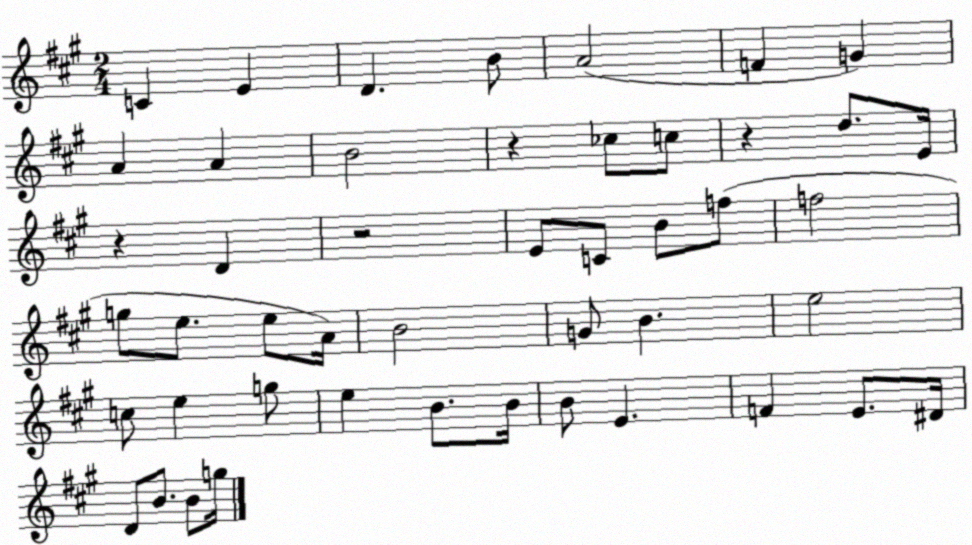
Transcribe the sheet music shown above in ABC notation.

X:1
T:
M:2/4
L:1/8
K:A
=C2 E2 | D3 B | (A4 | =F2 =G2) |
A2 A2 | B4 | z2 _c =c | z2 d3/2 E/2 |
z2 D2 | z4 | E =C B (=f | =f4 |
=g e3/2 e A/2) | B4 | =G B3 | e4 |
=c e2 =g | e2 B3/2 B/2 | B E3 | =F2 E3/2 ^D/2 |
D B3/2 B =g/2 |]